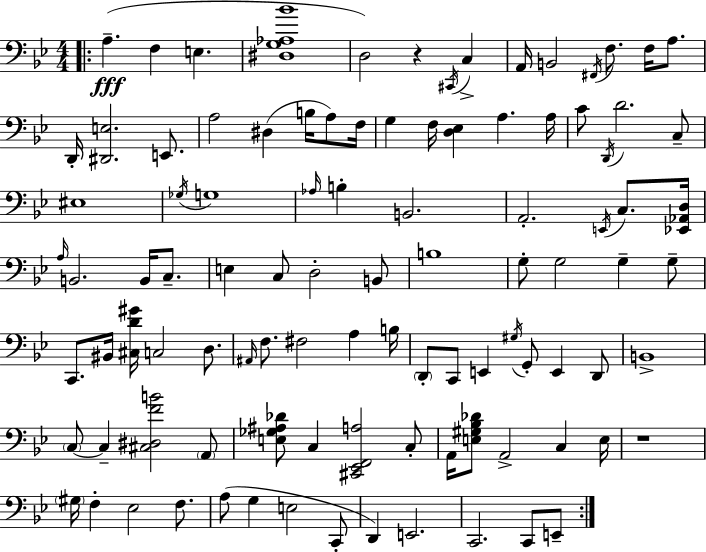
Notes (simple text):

A3/q. F3/q E3/q. [D#3,G3,Ab3,Bb4]/w D3/h R/q {C#2/s} C3/q A2/s B2/h {F#2/s} F3/e. F3/s A3/e. D2/s [D#2,E3]/h. E2/e. A3/h D#3/q B3/s A3/e F3/s G3/q F3/s [D3,Eb3]/q A3/q. A3/s C4/e {D2/s} D4/h. C3/e E#3/w {Gb3/s} G3/w {Ab3/s} B3/q B2/h. A2/h. {E2/s} C3/e. [Eb2,Ab2,D3]/s {A3/s} B2/h. B2/s C3/e. E3/q C3/e D3/h B2/e B3/w G3/e G3/h G3/q G3/e C2/e. B#2/s [C#3,D4,G#4]/s C3/h D3/e. {A#2/s} F3/e. F#3/h A3/q B3/s D2/e C2/e E2/q {G#3/s} G2/e E2/q D2/e B2/w C3/e C3/q [C#3,D#3,F4,B4]/h A2/e [E3,Gb3,A#3,Db4]/e C3/q [C#2,Eb2,F2,A3]/h C3/e A2/s [E3,G#3,Bb3,Db4]/e A2/h C3/q E3/s R/w G#3/s F3/q Eb3/h F3/e. A3/e G3/q E3/h C2/e D2/q E2/h. C2/h. C2/e E2/e